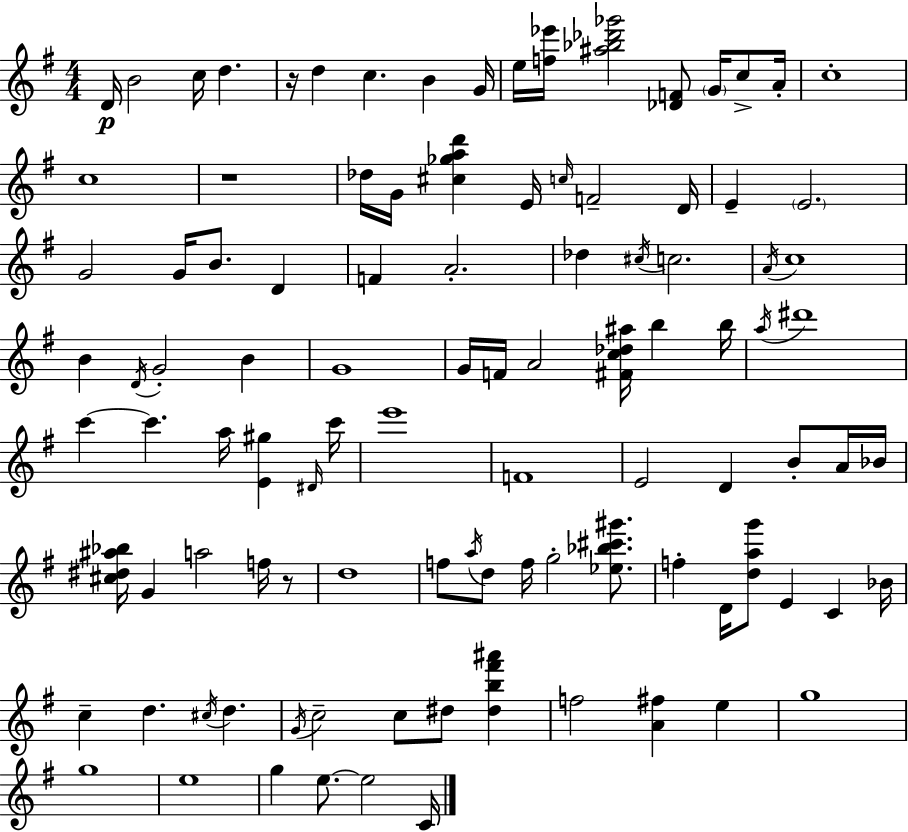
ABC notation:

X:1
T:
M:4/4
L:1/8
K:G
!p!D/2 B4 c/2 d3 | z/2 d2 c3 B2 G/2 | e/2 [=f_e']/2 [^a_b_d'_g']4 [_D=F] =G/2 !accent!c .=A/2 | .c8 |
c8 | z8 | _d/2 G/2 [^c_ga=d']2 E/2 {=c/2} !tenuto!=F4 =D/2 | !tenuto!E2 E6 |
G4 G/2 B3/2 D2 | =F2 .A6 | _d2 {/^c/2} =c6 | {/A/2} c8 |
B2 {/D/2} .G4 B2 | G8 | G/2 =F/2 A4 [^Fc_d^a]/2 b2 b/2 | {/a/2} ^d'8 |
c'2- c'3 a/2 [E^g]2 {^D/2} c'/2 | e'8 | =F8 | E4 D2 .B A/2 _B/2 |
[^c^d^a_b]/2 G2 =a4 =f/2 z | d8 | =f {/a/2} d =f/2 .g4 [_e_b^c'^g']3/2 | .=f2 D/2 [dag'] E2 C2 _B/2 |
!tenuto!c2 d3 {/^c/2} d3 | {/G/2} !tenuto!c4 c ^d [^dbf'^a']2 | =f4 [A^f]2 e2 | g8 |
g8 | e8 | g2 e3/2- e4 C/2 |]